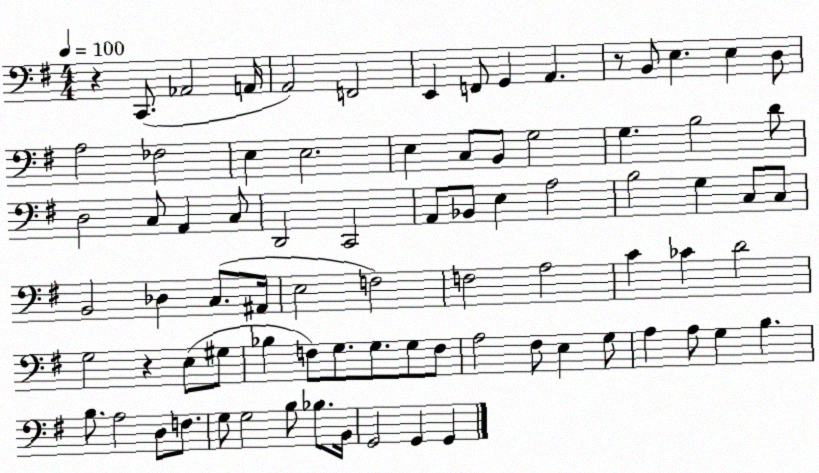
X:1
T:
M:4/4
L:1/8
Q:1/4=100
K:G clef=bass
z2 (C,,3/2 _A,,4 =A,,/2 | A,,4) =F,,4 | E,,2 =F,, G,,2 A,,3 | z B,, E,3 E,2 D, |
A,4 _F,4 | E,2 E,6 | E,2 C, B,, G,4 | G,3 B,4 D |
D,4 C, A,,2 C, | D,,4 C,,4 | A,, _B,, E,2 A,4 | B,4 G,2 C, C, |
B,,4 _D,2 (C,3/2 ^A,,/2 | E,4 =F,4) | =F,4 A,4 | C2 _C2 D4 |
G,4 z2 (E, ^G, | _B,2 =F,) G,3/2 G,3/2 G, =F, | A,4 F, E,2 G, | A,2 A, G,2 B,3 |
B,3/2 A,4 D, =F,3/2 | G, G,4 B, _B,3/2 =B,,/2 | G,,4 G,,2 G,,2 |]